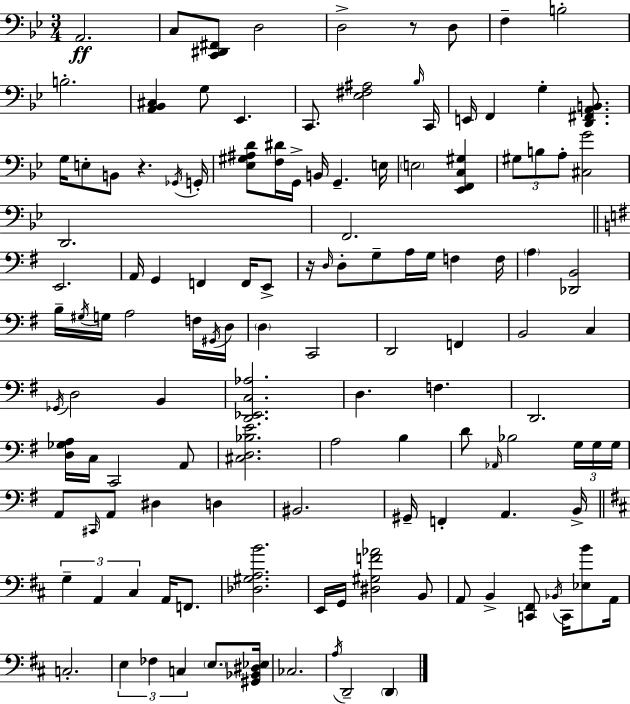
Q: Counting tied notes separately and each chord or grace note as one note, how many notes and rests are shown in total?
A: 127